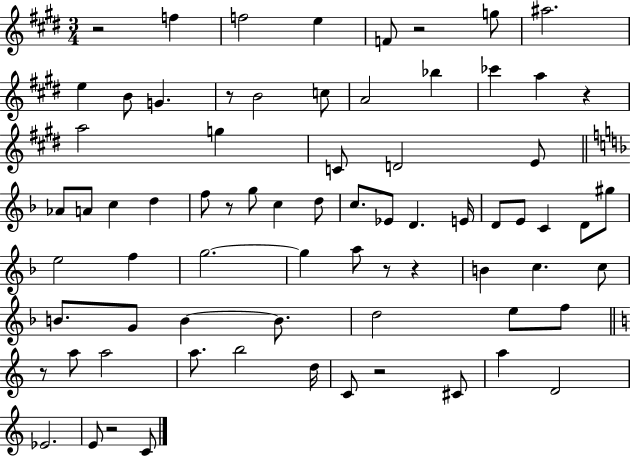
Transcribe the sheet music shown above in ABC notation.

X:1
T:
M:3/4
L:1/8
K:E
z4 =f2 | =f4 e2 | =F z4 =g | ^a6 |
e2 B =G3 | z B4 =c | A4 _b2 | _c'2 a2 z2 |
a4 =g2 | =C =D4 E ||
K:F
_A =A c2 d2 | f z g c2 d | c3/2 _E D3 =E/2 | D E C2 D ^g |
e4 f2 | g6- | g2 a z z2 | =B2 c3 c |
=B3/2 G =B2- =B3/2 | d4 e f ||
K:Am
z a a4 | a3/2 b4 d/2 | C z4 ^C | a2 D4 |
_E6 | E z4 C |]